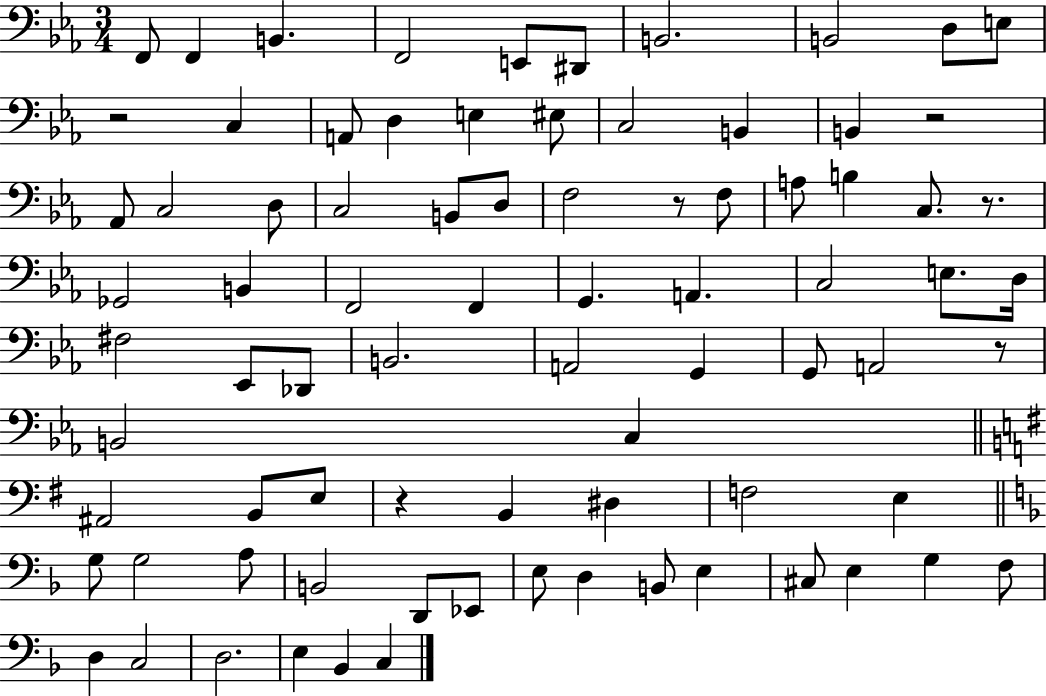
{
  \clef bass
  \numericTimeSignature
  \time 3/4
  \key ees \major
  f,8 f,4 b,4. | f,2 e,8 dis,8 | b,2. | b,2 d8 e8 | \break r2 c4 | a,8 d4 e4 eis8 | c2 b,4 | b,4 r2 | \break aes,8 c2 d8 | c2 b,8 d8 | f2 r8 f8 | a8 b4 c8. r8. | \break ges,2 b,4 | f,2 f,4 | g,4. a,4. | c2 e8. d16 | \break fis2 ees,8 des,8 | b,2. | a,2 g,4 | g,8 a,2 r8 | \break b,2 c4 | \bar "||" \break \key e \minor ais,2 b,8 e8 | r4 b,4 dis4 | f2 e4 | \bar "||" \break \key d \minor g8 g2 a8 | b,2 d,8 ees,8 | e8 d4 b,8 e4 | cis8 e4 g4 f8 | \break d4 c2 | d2. | e4 bes,4 c4 | \bar "|."
}